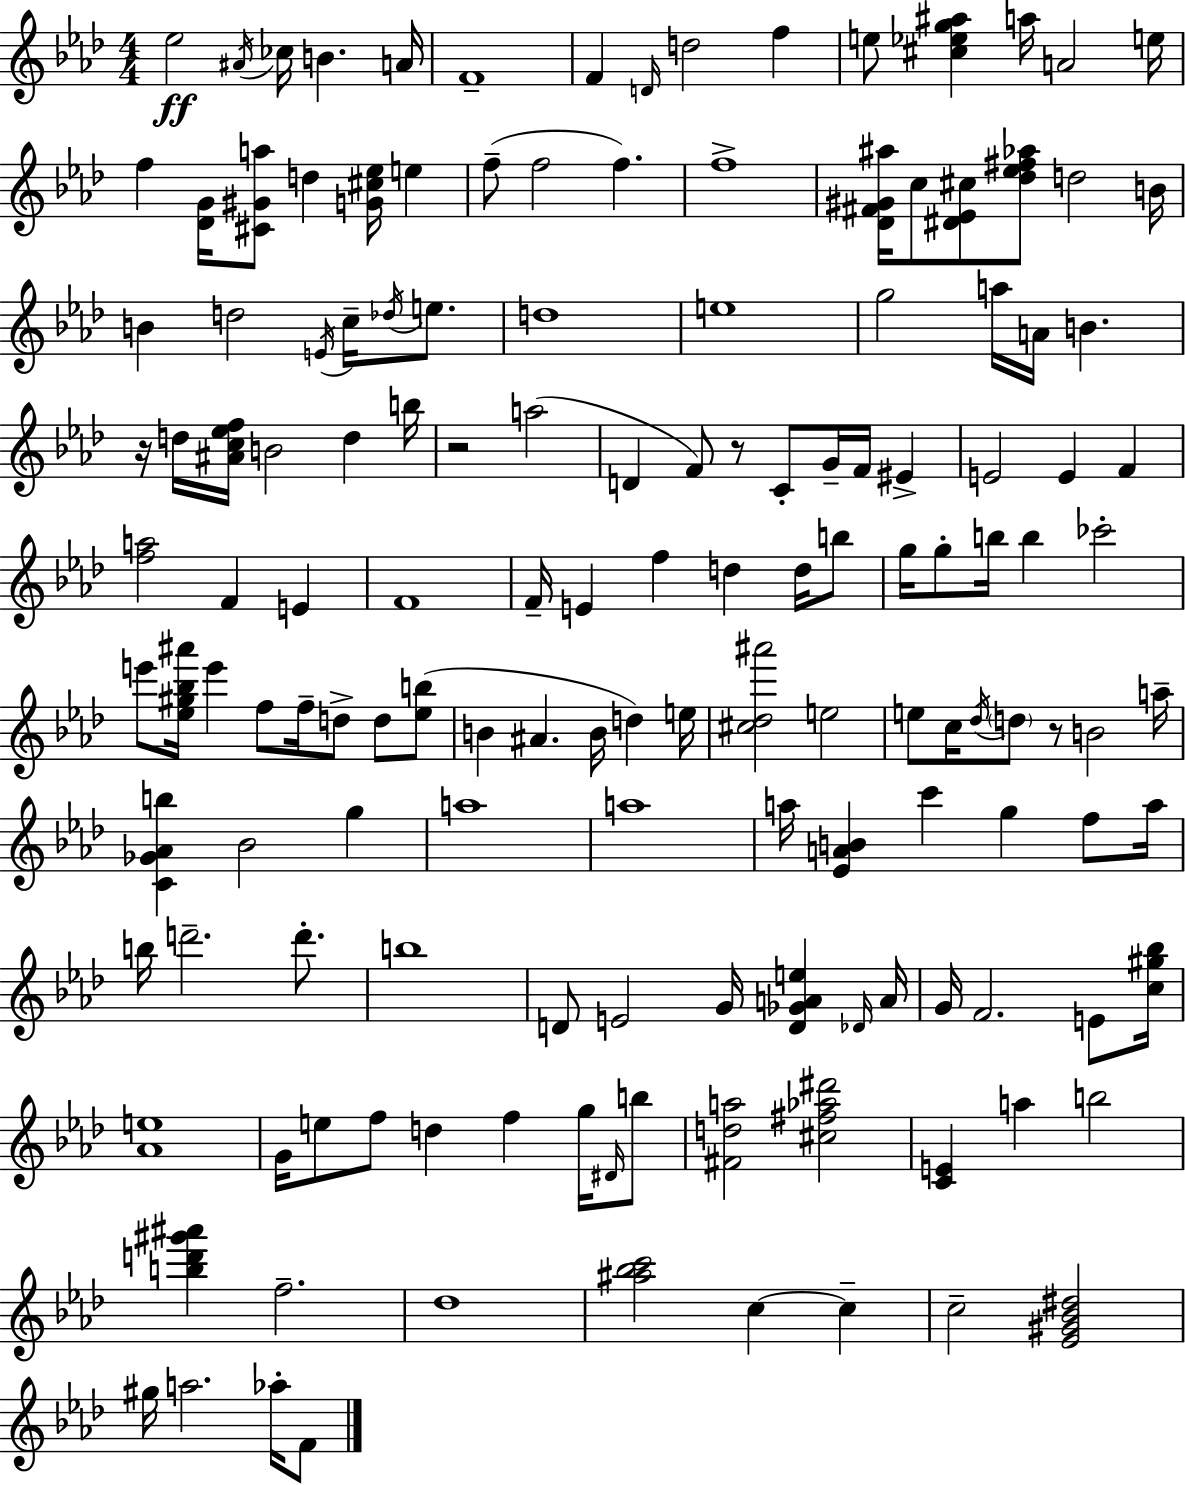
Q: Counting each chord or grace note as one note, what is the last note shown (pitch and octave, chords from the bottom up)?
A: F4